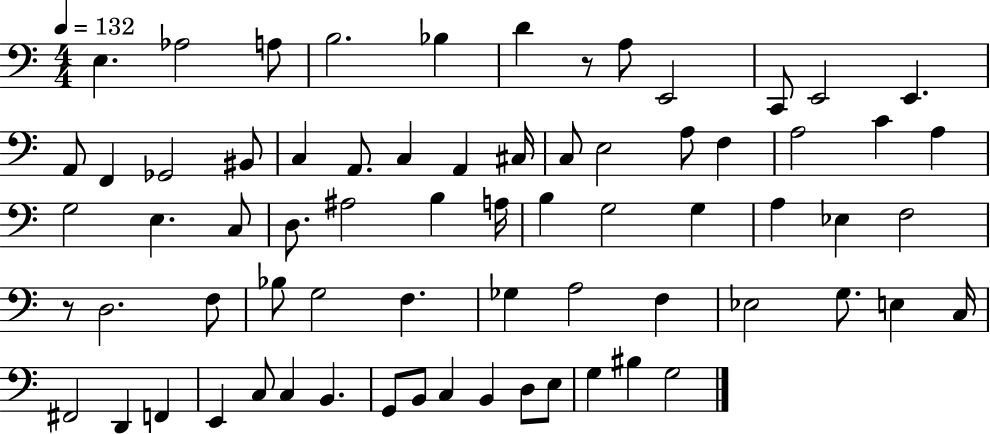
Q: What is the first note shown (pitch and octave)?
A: E3